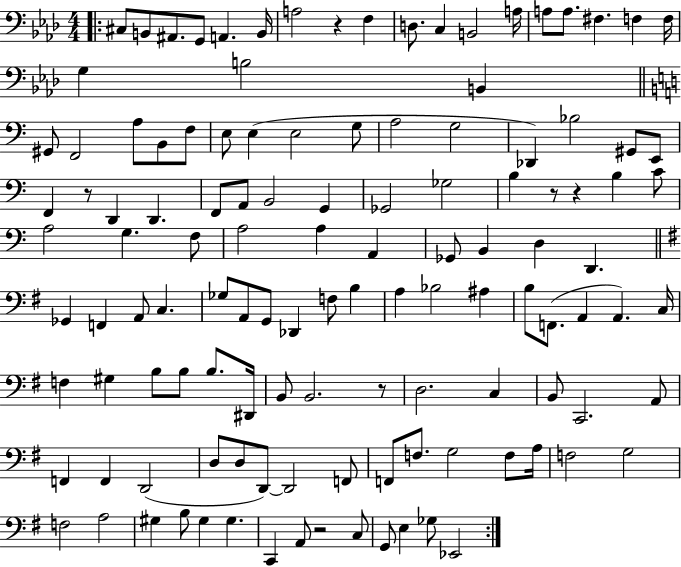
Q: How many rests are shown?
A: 6